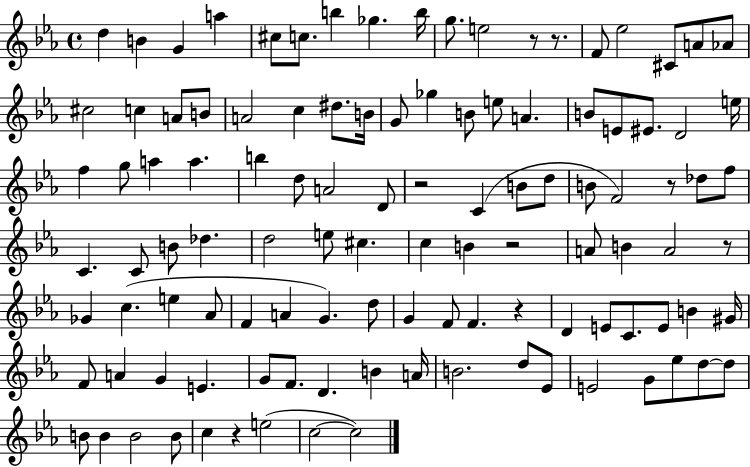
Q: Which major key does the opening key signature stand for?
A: Eb major